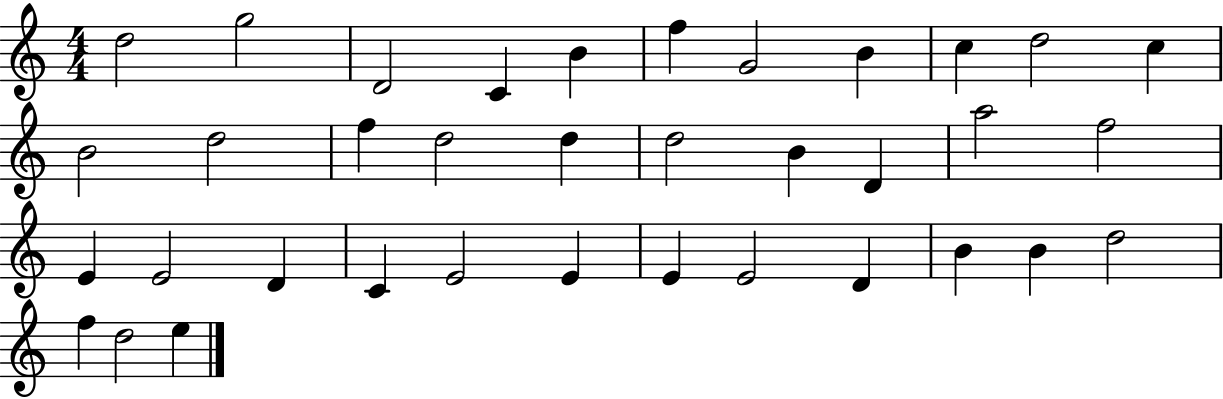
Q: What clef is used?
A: treble